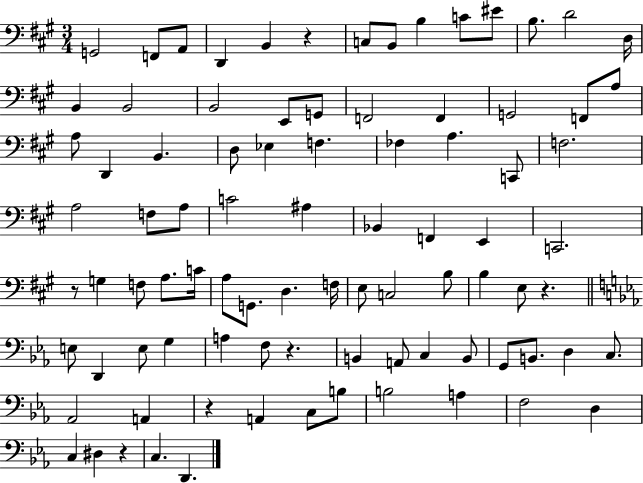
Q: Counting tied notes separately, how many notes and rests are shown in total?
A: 88